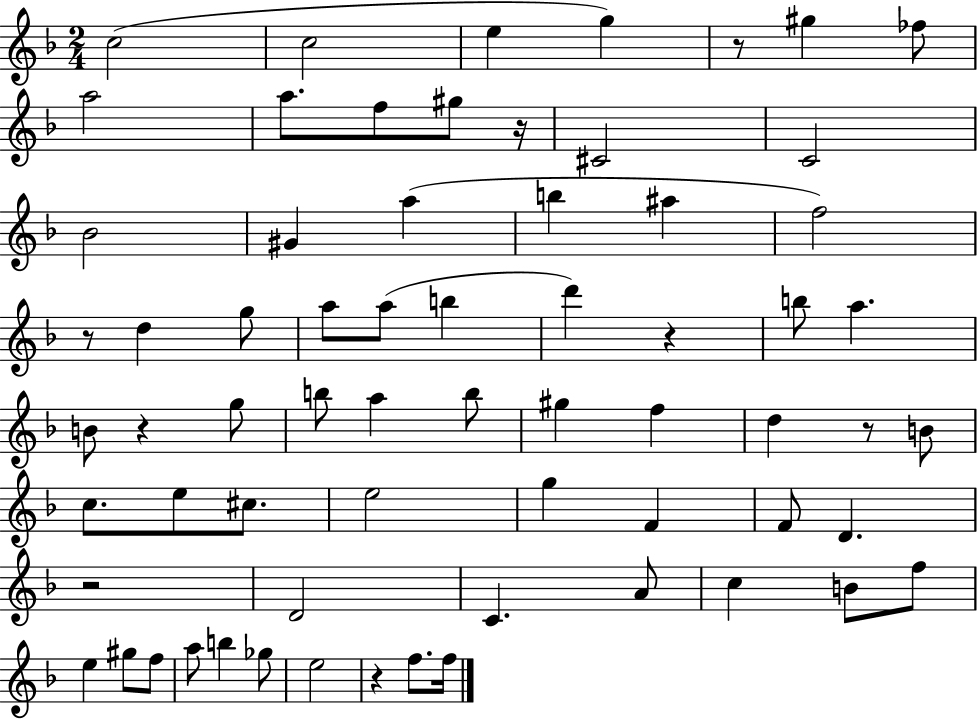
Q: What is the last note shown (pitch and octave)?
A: F5